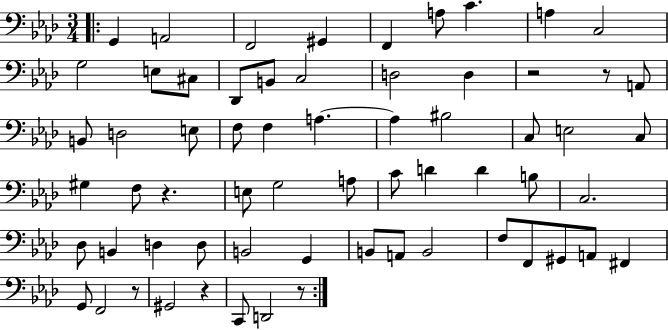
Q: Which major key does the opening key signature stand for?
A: Ab major